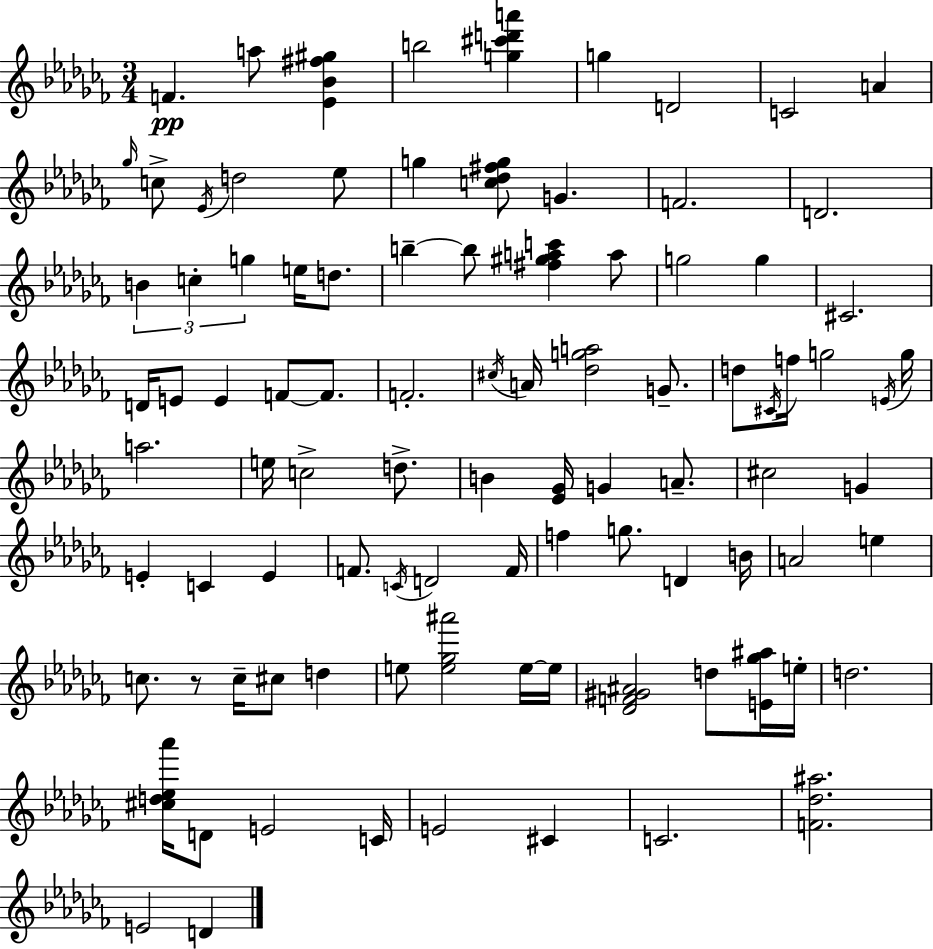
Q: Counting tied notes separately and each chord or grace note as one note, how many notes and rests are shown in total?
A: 94